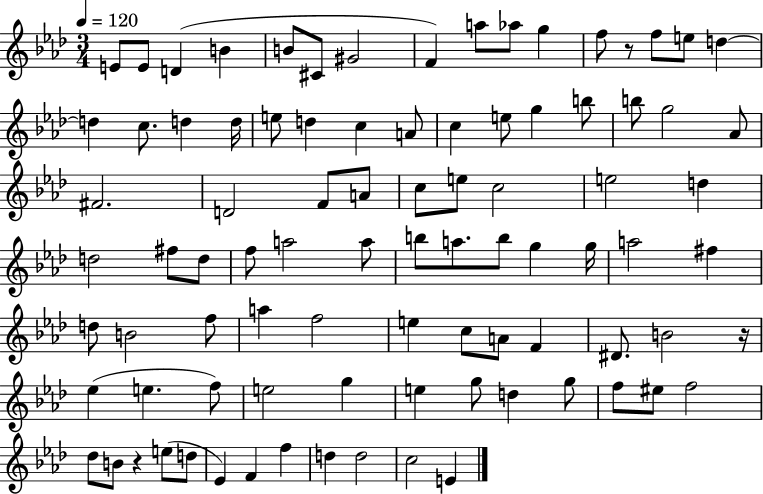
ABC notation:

X:1
T:
M:3/4
L:1/8
Q:1/4=120
K:Ab
=E =E (=D2 =B2 | =B ^C ^G4 | F2) =a _a g2 | f z f =e =d2- |
=d2 c3/2 =d2 =d/2 | =e =d2 c2 =A | c2 =e g2 =b | =b g4 A |
^F6 | =D4 F =A | c =e c4 | =e4 =d2 |
=d4 ^f =d | f =a4 =a | =b =a3/2 =b g2 g/2 | =a4 ^f2 |
=d =B4 f | =a2 f4 | =e2 c =A F2 | ^D3/2 =B4 z/2 |
(e2 =e3 f) | =e4 g2 | =e2 g =d2 g | f ^e f4 |
d =B z2 (=e =d | E2) F2 f2 | =d2 =d4 | c4 =E2 |]